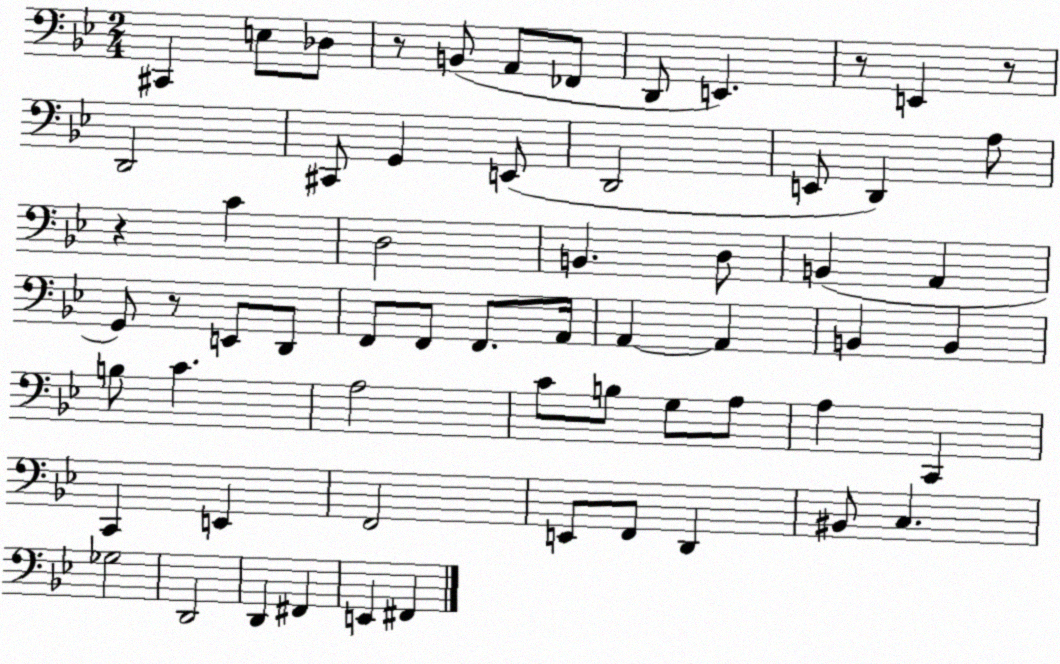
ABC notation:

X:1
T:
M:2/4
L:1/8
K:Bb clef=bass
^C,,2 =E, _D, | z (=B,, A,, _F,, | D,, =E,,3) | z =E,,2 z |
D,,4 | ^C,, G,,2 (=E,, | D,,4 | =E,, D,,2) A, |
z2 C2 | D,4 | =B,,3 D, | (=B,,2 A,,2 |
G,,) z =E,, D,, | F,, F,, F,,3/2 A,,/2 | A,,2- A,,2 | =B,,2 =B,,2 |
=B, C3 | A,4 | C =B, G, A, | A,2 C,,2 |
C,,2 =E,,2 | F,,4 | =E,, F,, D,,2 | ^B,, C,3 |
_G,4 | D,,4 | D,,2 ^F,,2 | =E,,2 ^F,,2 |]